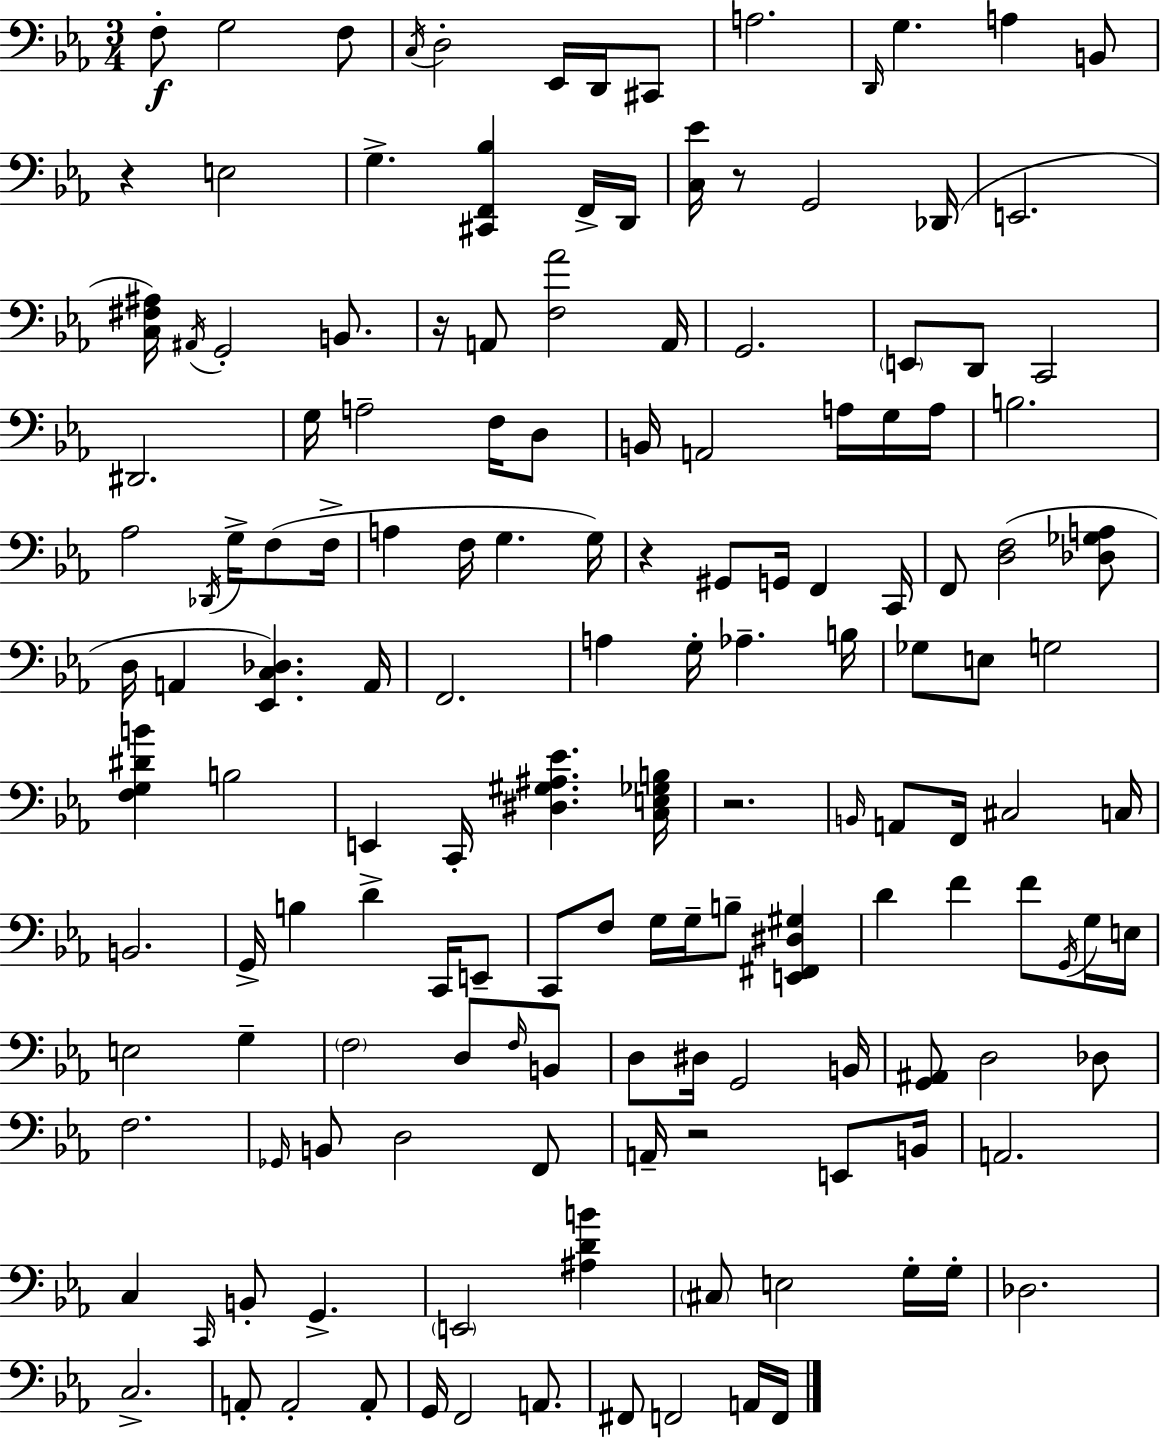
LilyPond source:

{
  \clef bass
  \numericTimeSignature
  \time 3/4
  \key c \minor
  f8-.\f g2 f8 | \acciaccatura { c16 } d2-. ees,16 d,16 cis,8 | a2. | \grace { d,16 } g4. a4 b,8 | \break r4 e2 | g4.-> <cis, f, bes>4 f,16-> d,16 | <c ees'>16 r8 g,2 des,16( | e,2. | \break <c fis ais>16) \acciaccatura { ais,16 } g,2-. b,8. | r16 a,8 <f aes'>2 a,16 | g,2. | \parenthesize e,8 d,8 c,2 | \break dis,2. | g16 a2-- f16 d8 | b,16 a,2 a16 g16 a16 | b2. | \break aes2 \acciaccatura { des,16 } g16-> f8( f16-> | a4 f16 g4. g16) | r4 gis,8 g,16 f,4 c,16 | f,8 <d f>2( <des ges a>8 | \break d16 a,4 <ees, c des>4.) a,16 | f,2. | a4 g16-. aes4.-- b16 | ges8 e8 g2 | \break <f g dis' b'>4 b2 | e,4 c,16-. <dis gis ais ees'>4. <c e ges b>16 | r2. | \grace { b,16 } a,8 f,16 cis2 c16 | \break b,2. | g,16-> b4 d'4-> c,16 e,8-- | c,8 f8 g16 g16-- b8-- <e, fis, dis gis>4 | d'4 f'4 f'8 \acciaccatura { g,16 } g16 e16 | \break e2 g4-- | \parenthesize f2 d8 \grace { f16 } b,8 | d8 dis16 g,2 b,16 | <g, ais,>8 d2 des8 | \break f2. | \grace { ges,16 } b,8 d2 f,8 | a,16-- r2 e,8 b,16 | a,2. | \break c4 \grace { c,16 } b,8-. g,4.-> | \parenthesize e,2 <ais d' b'>4 | \parenthesize cis8 e2 g16-. g16-. | des2. | \break c2.-> | a,8-. a,2-. a,8-. | g,16 f,2 a,8. | fis,8 f,2 a,16 f,16 | \break \bar "|."
}